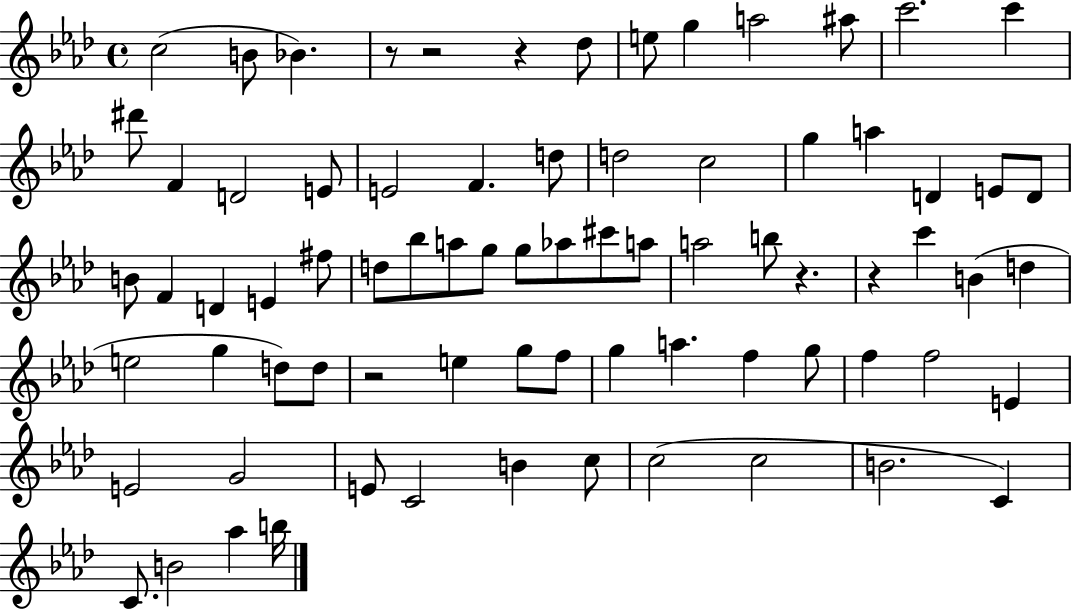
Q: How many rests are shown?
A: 6